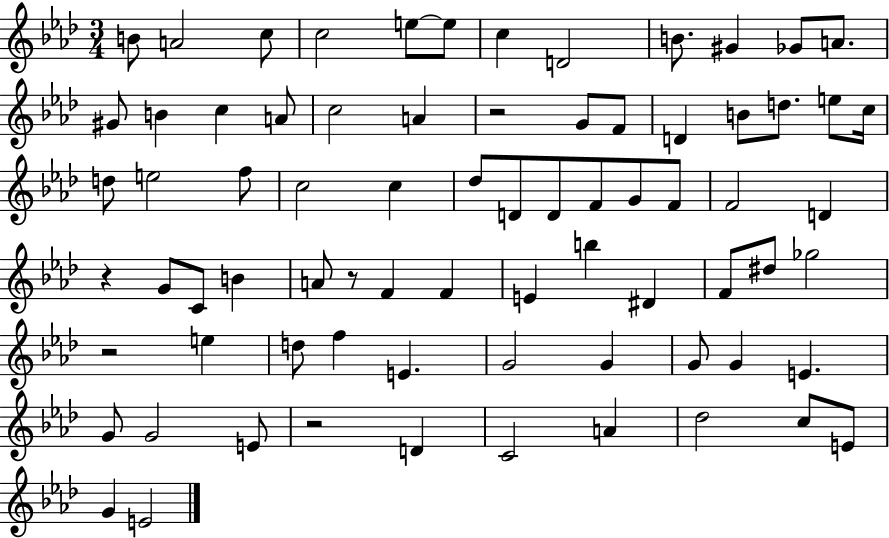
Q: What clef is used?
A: treble